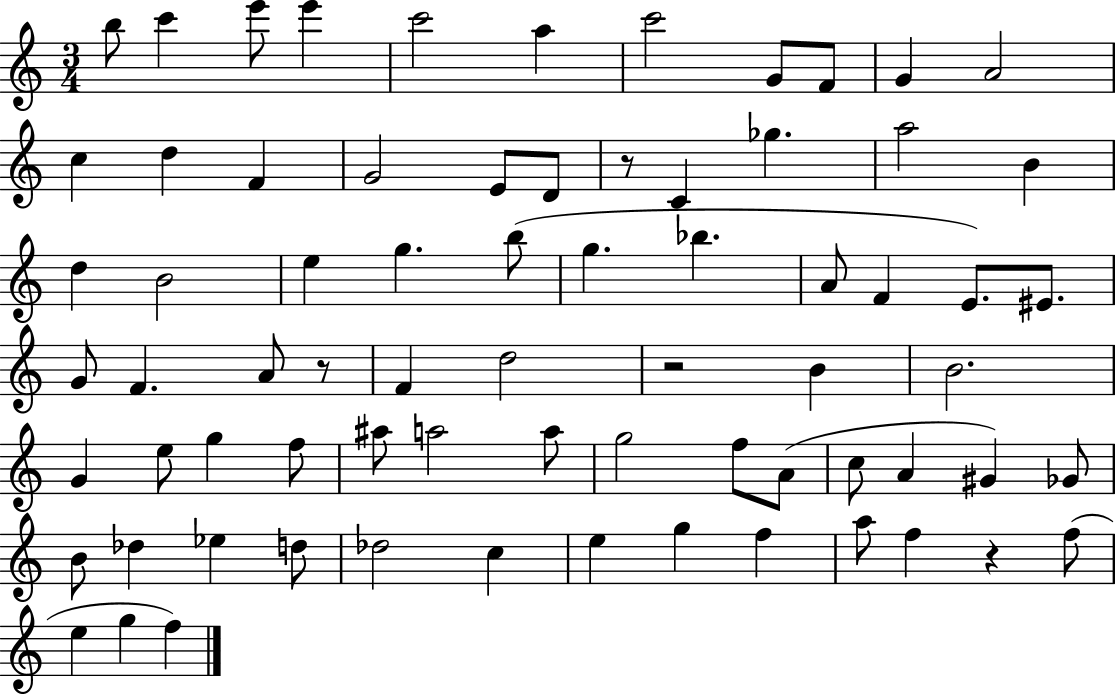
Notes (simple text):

B5/e C6/q E6/e E6/q C6/h A5/q C6/h G4/e F4/e G4/q A4/h C5/q D5/q F4/q G4/h E4/e D4/e R/e C4/q Gb5/q. A5/h B4/q D5/q B4/h E5/q G5/q. B5/e G5/q. Bb5/q. A4/e F4/q E4/e. E#4/e. G4/e F4/q. A4/e R/e F4/q D5/h R/h B4/q B4/h. G4/q E5/e G5/q F5/e A#5/e A5/h A5/e G5/h F5/e A4/e C5/e A4/q G#4/q Gb4/e B4/e Db5/q Eb5/q D5/e Db5/h C5/q E5/q G5/q F5/q A5/e F5/q R/q F5/e E5/q G5/q F5/q